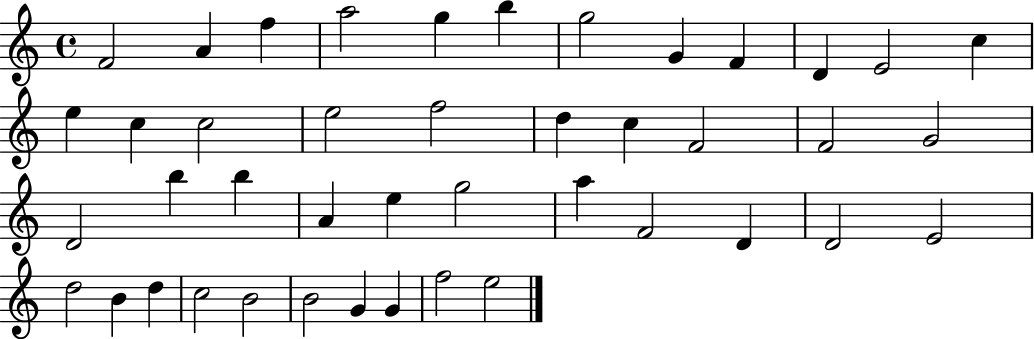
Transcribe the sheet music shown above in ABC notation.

X:1
T:
M:C
L:1/8
K:C
F4 A2 f2 | a4 g2 b2 | g4 G2 F2 | D2 E4 c2 |
e2 c2 c4 | e4 f4 | d2 c2 F4 | F4 G4 |
D4 b2 b2 | A2 e2 g4 | a2 F4 D2 | D4 E4 |
d4 B2 d2 | c4 B4 | B4 G2 G2 | f4 e4 |]